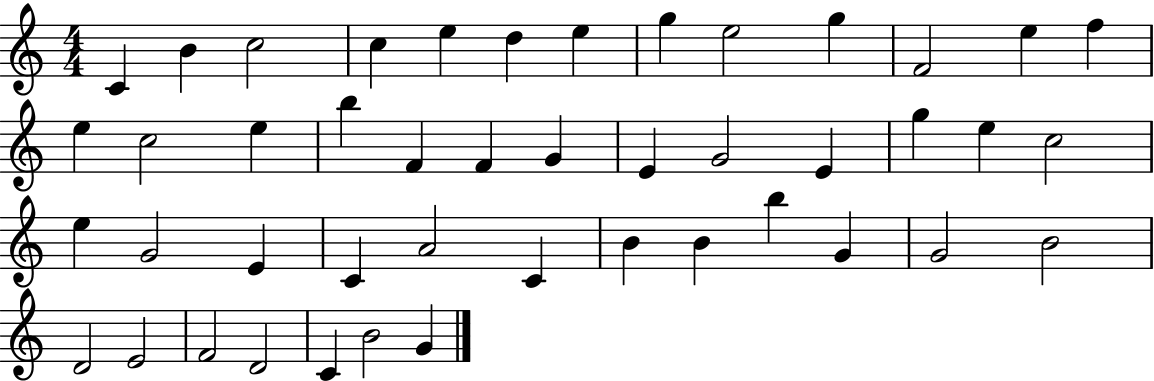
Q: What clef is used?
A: treble